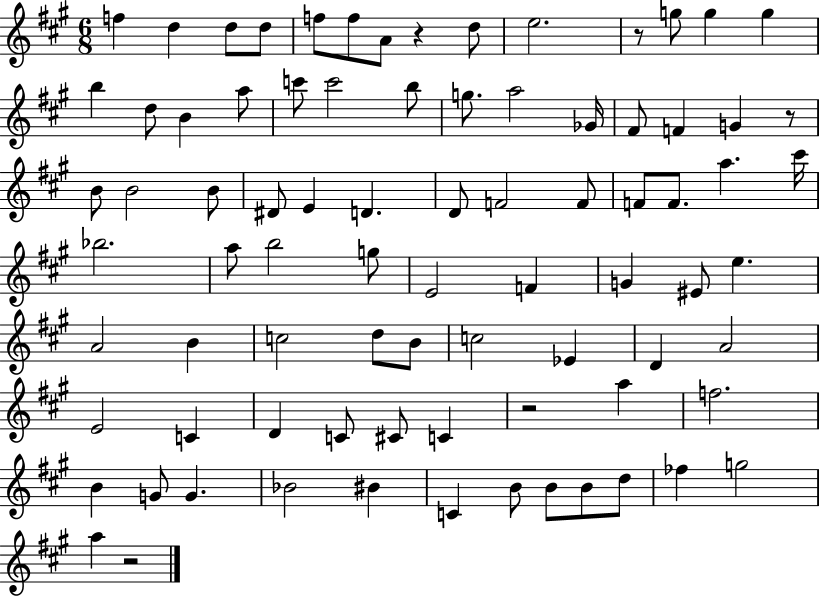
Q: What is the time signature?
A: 6/8